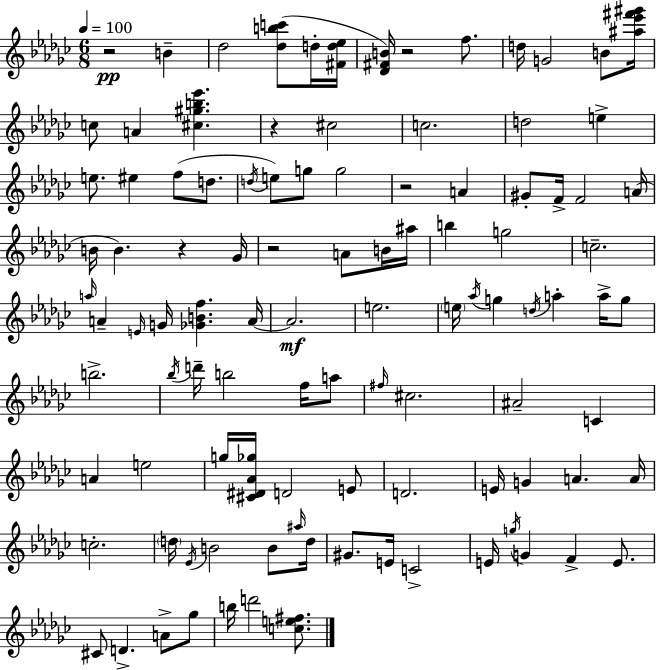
X:1
T:
M:6/8
L:1/8
Q:1/4=100
K:Ebm
!pp!z4 !tenuto!=B2 | d4 ([d=b=c'] .=d/2 [^F=de]/2 | [D^F=B]/2) z4 =f3/2 | =d/2 =G4 =B [^ae'^f'^g']/2 |
=c =A2 [^c^g=be']3 | z2 ^c4 | =c6 | =d4 !accent!=e2 |
=e3/2 ^e2 (f =d3/2 | {/=d/2} =e) =g =g4 | z4 =A2 | .^G !accent!F/2 F4 (=A/2 |
=B/2 =B3) z2 G/2 | z4 =A =B/2 ^a/2 | =b2 =g4 | !tenuto!=c6 |
{=a/2} !tenuto!=A2 {=E/2} =G/2 [_G=Bf]3 =A/2- | !mf!=A6 | =e6 | =e/2 {/a/2} =g2 {/=d/2} .=a2 !accent!=a/2 =g |
!accent!=b6 | {/b/2} !tenuto!=d'/2 =b4 f/2 =a | {^f/2} ^c6 | !tenuto!^A4 =C2 |
=A2 =e4 | =g/2 [^C^DA_g]/2 =D4 =E | =D6 | =E/2 =G2 =A3 =A/2 |
.=c6 | =d/2 {/E/2} =B4 =B {^a/2} =d/2 | ^G3/2 =E/2 !accent!=C4 | =E/2 {/=g/2} =G2 !accent!F2 =E3/2 |
^C !accent!=D3 !accent!=A g | =b/2 =d'4 [=c=e^f]3/2 |]